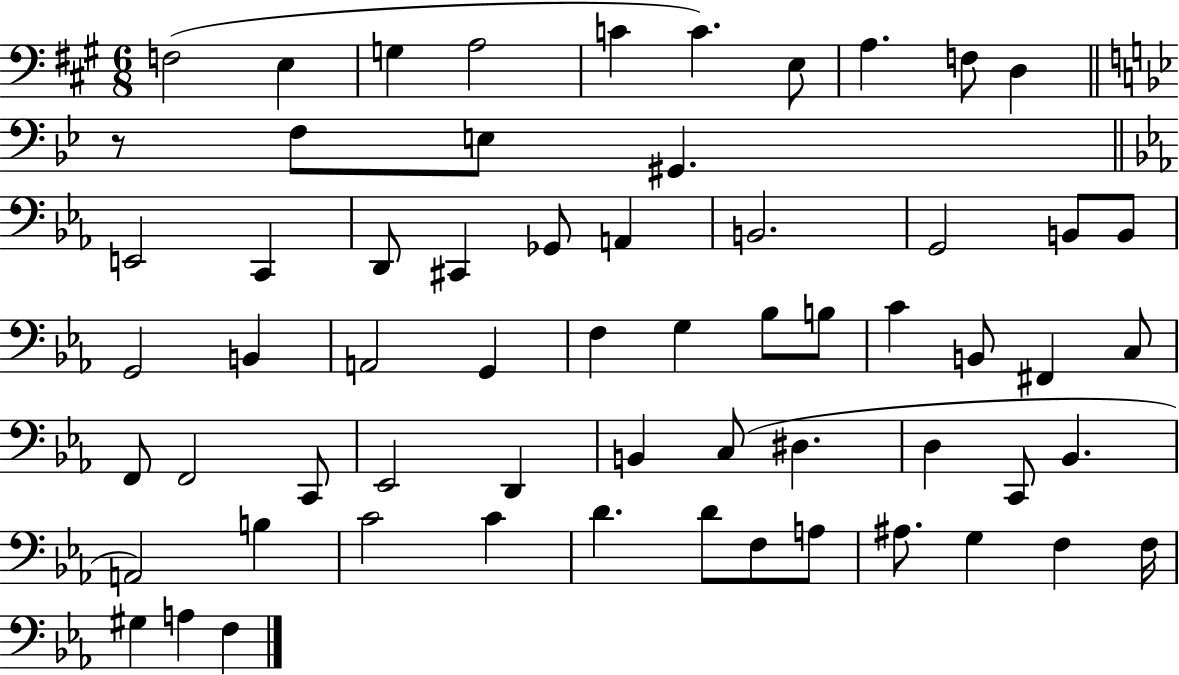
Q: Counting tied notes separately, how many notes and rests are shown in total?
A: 62